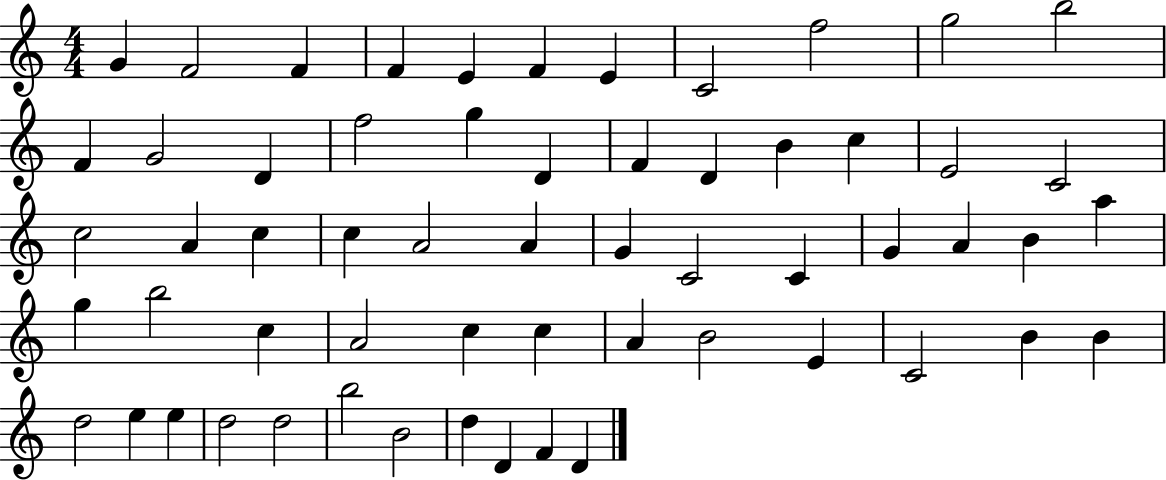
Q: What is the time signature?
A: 4/4